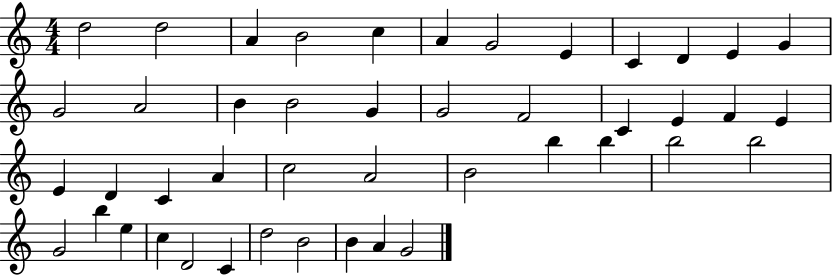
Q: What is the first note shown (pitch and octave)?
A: D5